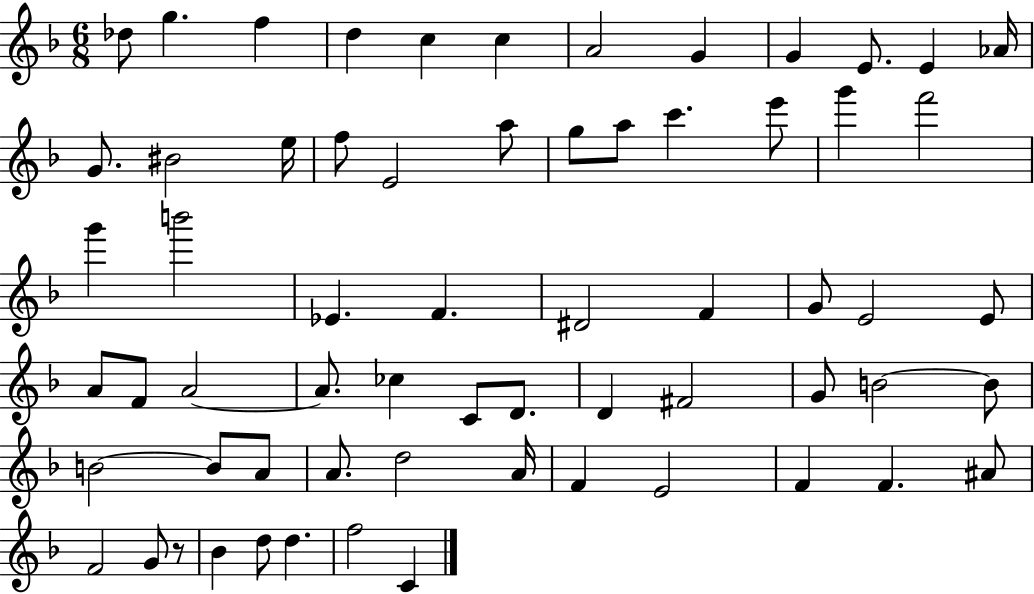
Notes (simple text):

Db5/e G5/q. F5/q D5/q C5/q C5/q A4/h G4/q G4/q E4/e. E4/q Ab4/s G4/e. B#4/h E5/s F5/e E4/h A5/e G5/e A5/e C6/q. E6/e G6/q F6/h G6/q B6/h Eb4/q. F4/q. D#4/h F4/q G4/e E4/h E4/e A4/e F4/e A4/h A4/e. Cb5/q C4/e D4/e. D4/q F#4/h G4/e B4/h B4/e B4/h B4/e A4/e A4/e. D5/h A4/s F4/q E4/h F4/q F4/q. A#4/e F4/h G4/e R/e Bb4/q D5/e D5/q. F5/h C4/q